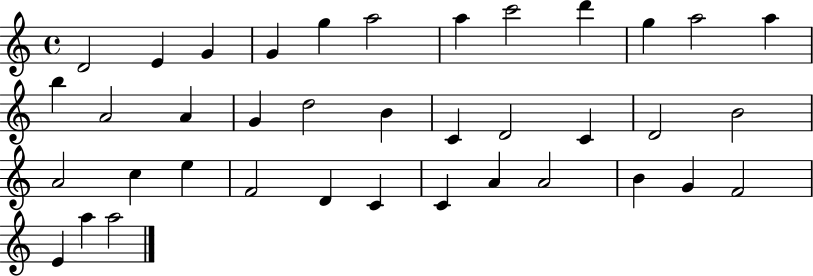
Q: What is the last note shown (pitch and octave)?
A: A5